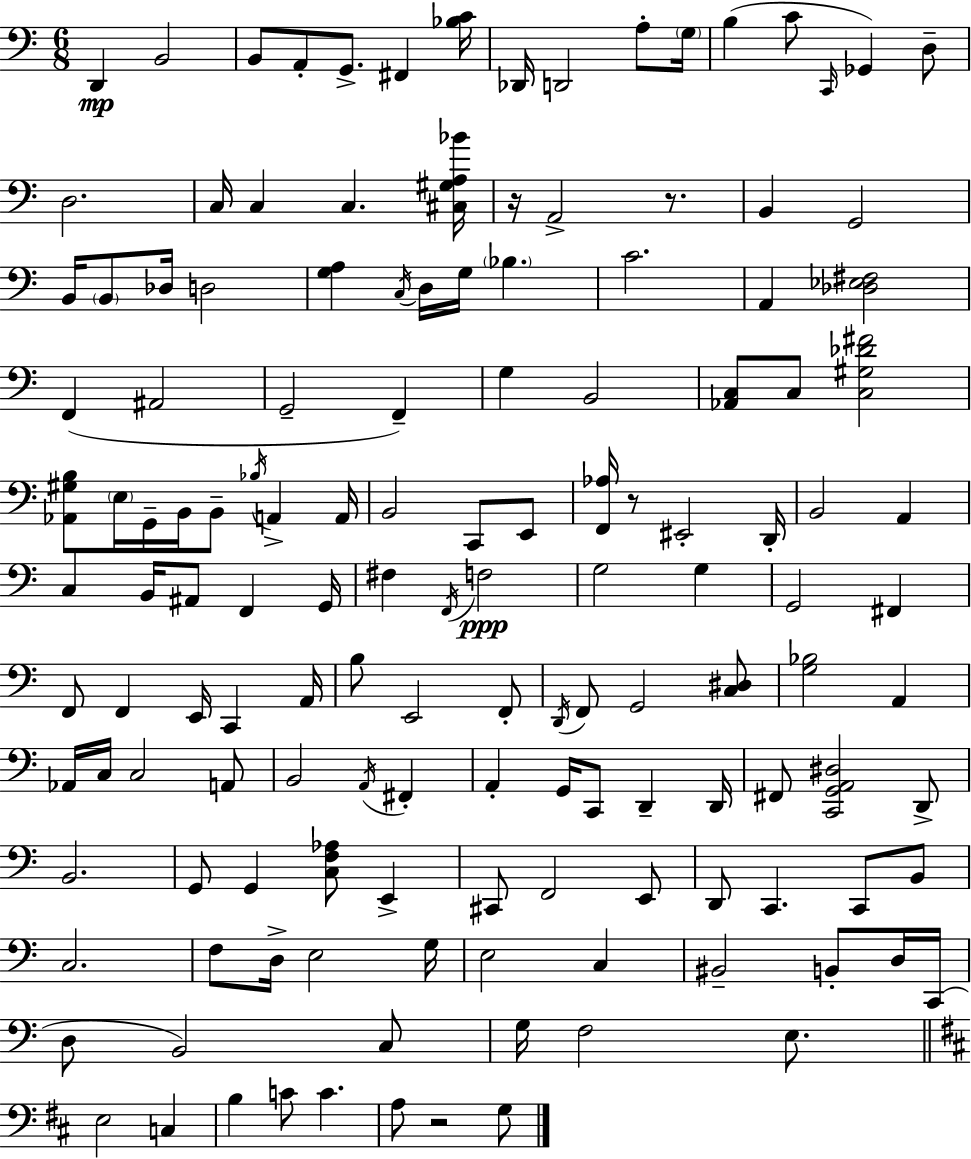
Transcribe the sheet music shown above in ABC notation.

X:1
T:
M:6/8
L:1/8
K:Am clef=bass
!mp!D,,2 B,,4 | B,, .A,, !accent!G,,3/2 ^F,,2 [_B,C]/2 | _D,,/2 =D,,4 .A, G,/2 | (B,2 C {C,,/2} _G,,2) !tenuto!D, |
D,6 | C,/2 C,2 C,3 [^C,^G,A,_B]/2 | z/2 !accent!A,,4 z3/2 | B,,2 G,,4 |
B,,/2 B,, _D,/2 =D,4 | [G,A,]2 {/C,/2} D,/2 G,/2 _B,3 | C6 | A,,2 [_D,_E,^F,]4 |
(F,,2 ^A,,4 | !tenuto!G,,4 !tenuto!F,,2) | G,2 B,,4 | [_A,,C,] C, [C,^G,_D^F]4 |
[_A,,^G,B,] E,/2 !tenuto!=G,,/2 B,,/2 !tenuto!B,, {/_B,/2} !accent!=A,,2 =A,,/2 | B,,4 C,, E,, | [F,,_A,]/2 z .^E,,4 .D,,/2 | B,,4 A,,2 |
C,2 B,,/2 ^A,, F,,2 G,,/2 | ^F,2 {/=F,,/2} !ppp!=F,4 | G,4 G,2 | G,,4 ^F,,2 |
F,, F,,2 E,,/2 C,,2 A,,/2 | B, E,,4 .F,, | {/D,,/2} F,, G,,4 [C,^D,] | [G,_B,]4 A,,2 |
_A,,/2 C,/2 C,4 =A,, | B,,4 {/A,,/2} .^F,,2 | .A,,2 G,,/2 C,, !tenuto!D,,2 D,,/2 | ^F,, [C,,G,,A,,^D,]4 !accent!=D,, |
B,,6 | G,, G,,2 [C,F,_A,] !accent!E,,2 | ^C,, F,,4 E,, | D,, C,,3 C,, B,, |
C,6 | F, !accent!D,/2 E,4 G,/2 | E,4 C,2 | !tenuto!^B,,4 .=B,, D,/2 (C,,/2 |
D, B,,4) C, | G,/2 F,4 E,3/2 ||
K:Bm clef=bass
E,4 =C,2 | B,2 =C =C3 | A, z4 G, |]